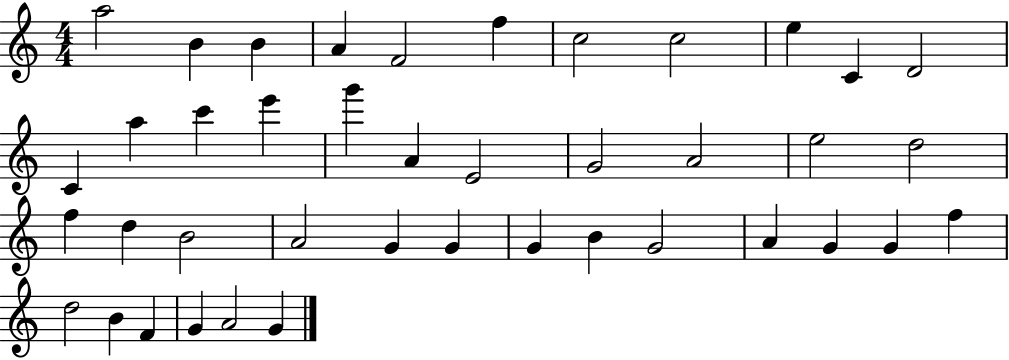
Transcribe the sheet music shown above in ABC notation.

X:1
T:
M:4/4
L:1/8
K:C
a4 B2 B2 | A2 F4 f2 | c4 c4 | e2 C2 D4 |
C2 a2 c'2 e'2 | g'2 A2 E4 | G4 A4 | e4 d4 |
f2 d2 B4 | A4 G2 G2 | G2 B2 G4 | A2 G2 G2 f2 |
d4 B2 F2 | G2 A4 G2 |]